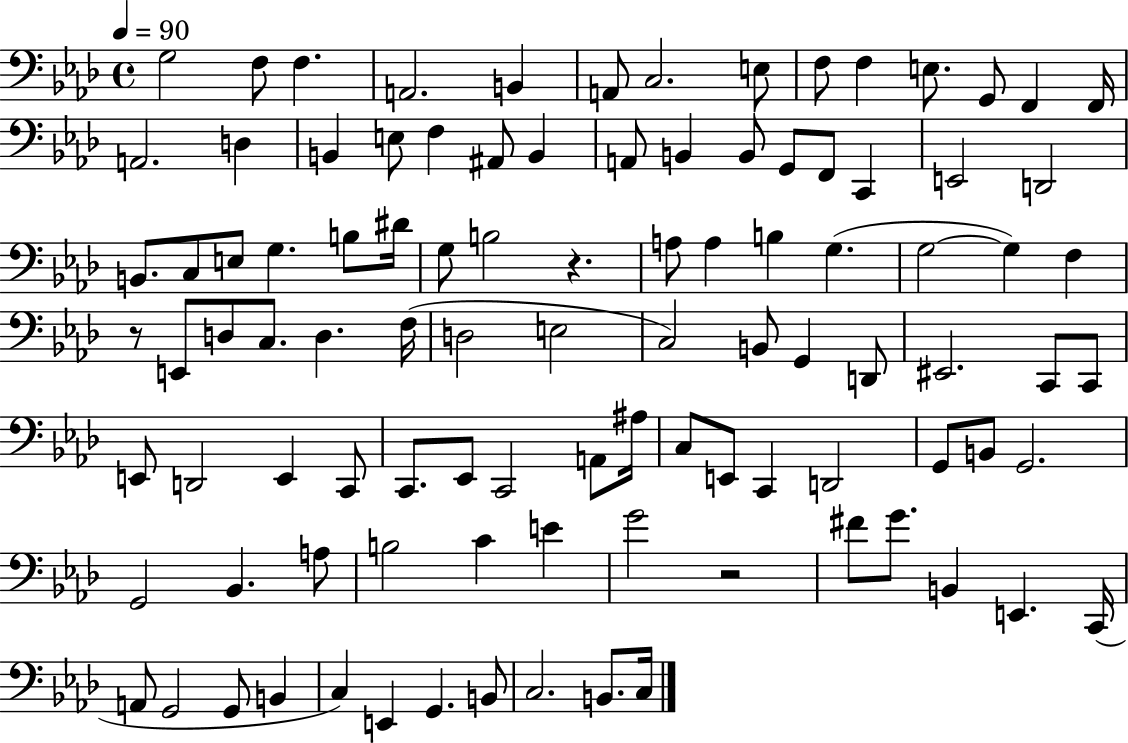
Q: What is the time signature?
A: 4/4